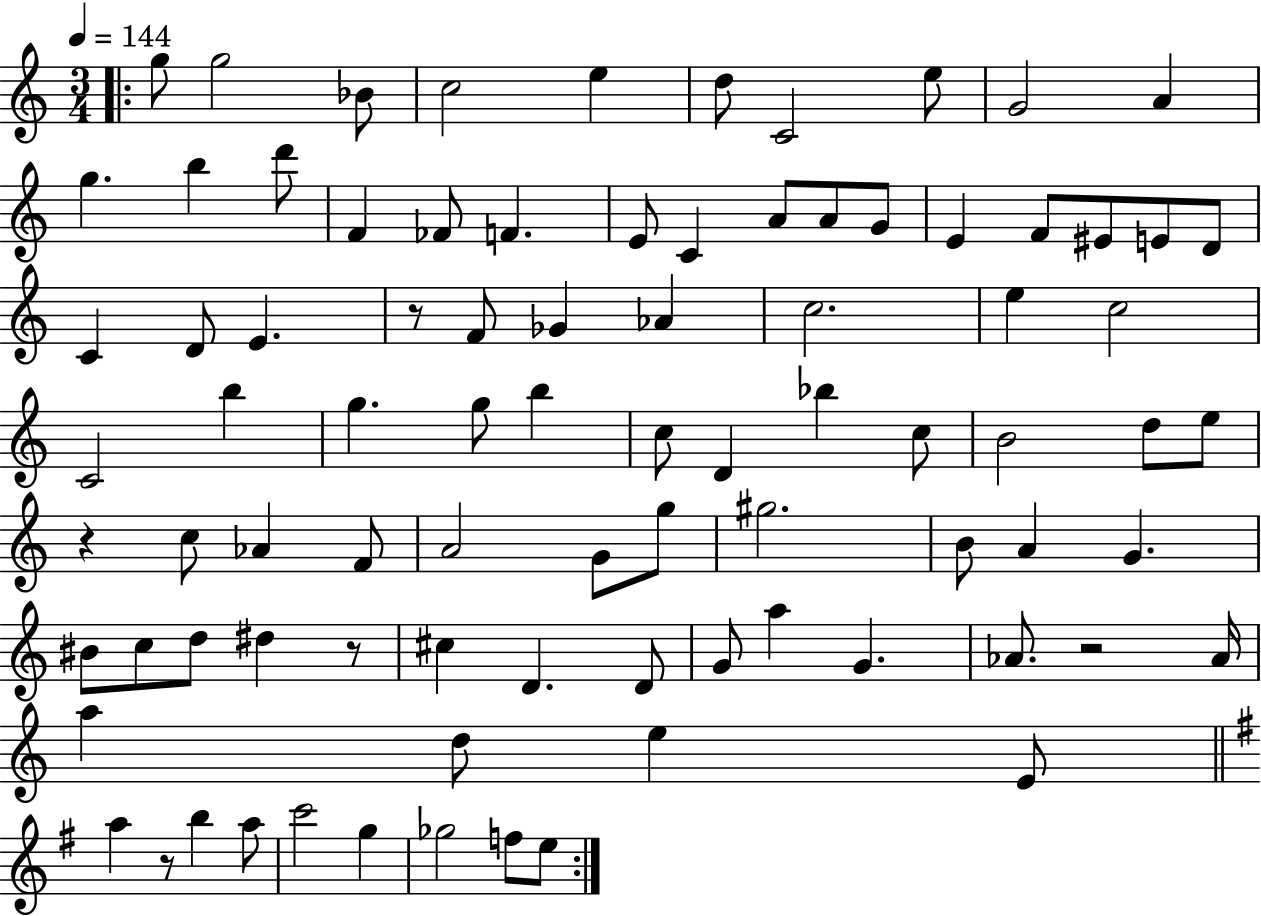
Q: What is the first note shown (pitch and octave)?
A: G5